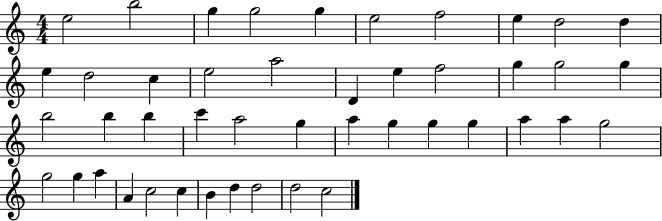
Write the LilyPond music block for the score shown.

{
  \clef treble
  \numericTimeSignature
  \time 4/4
  \key c \major
  e''2 b''2 | g''4 g''2 g''4 | e''2 f''2 | e''4 d''2 d''4 | \break e''4 d''2 c''4 | e''2 a''2 | d'4 e''4 f''2 | g''4 g''2 g''4 | \break b''2 b''4 b''4 | c'''4 a''2 g''4 | a''4 g''4 g''4 g''4 | a''4 a''4 g''2 | \break g''2 g''4 a''4 | a'4 c''2 c''4 | b'4 d''4 d''2 | d''2 c''2 | \break \bar "|."
}